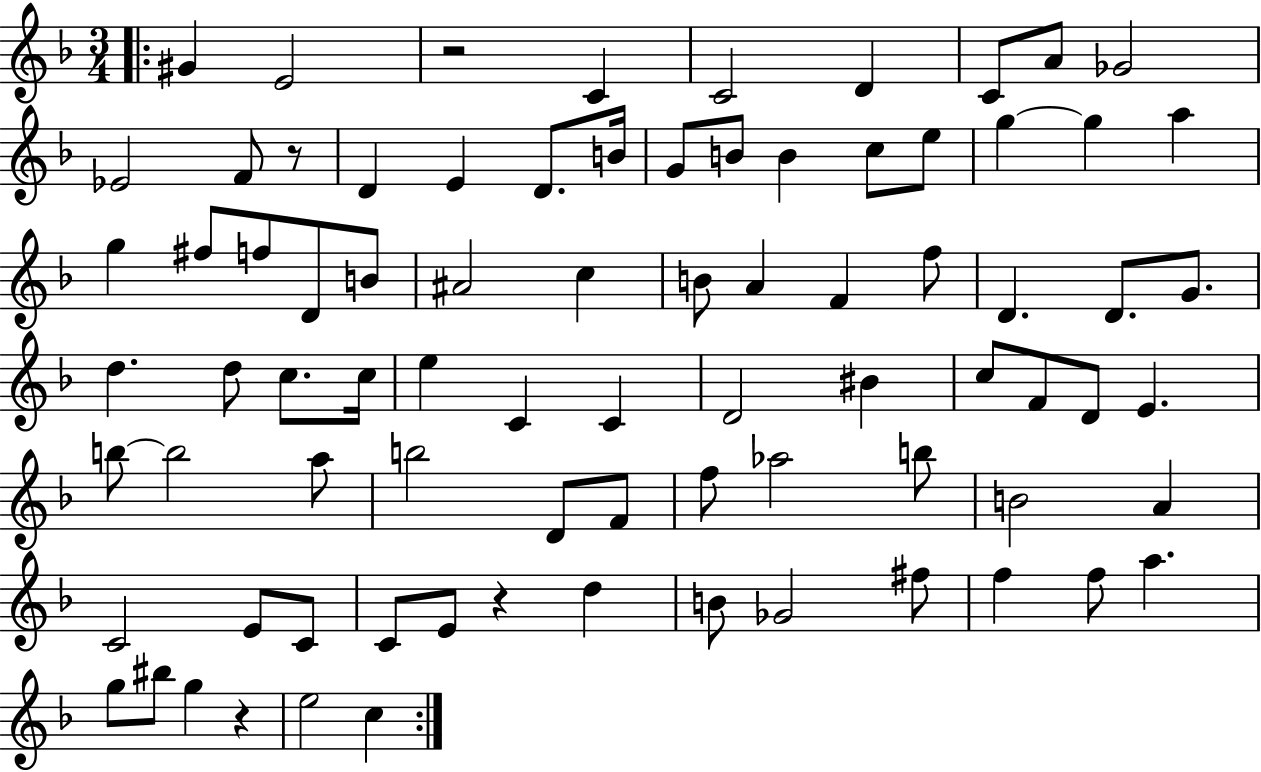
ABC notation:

X:1
T:
M:3/4
L:1/8
K:F
|: ^G2 E4 | z4 C2 | C4 D2 | C A _G4 |
_E4 F z | D2 E2 D3/2 =B/2 | G =B =B2 c e | g2- g2 a2 |
g2 ^f =f D =B | ^A4 c2 | =B A2 F2 f | D3 D3/2 G3/2 |
d3 d c3/2 c/2 | e2 C2 C2 | D4 ^B2 | c F D E3 |
=b- =b4 a | =b4 D F | f _a4 =b | =B4 A2 |
C4 E C | C E z2 d2 | =B _G4 ^f | f2 f a3 |
g ^b g2 z2 | e4 c2 :|